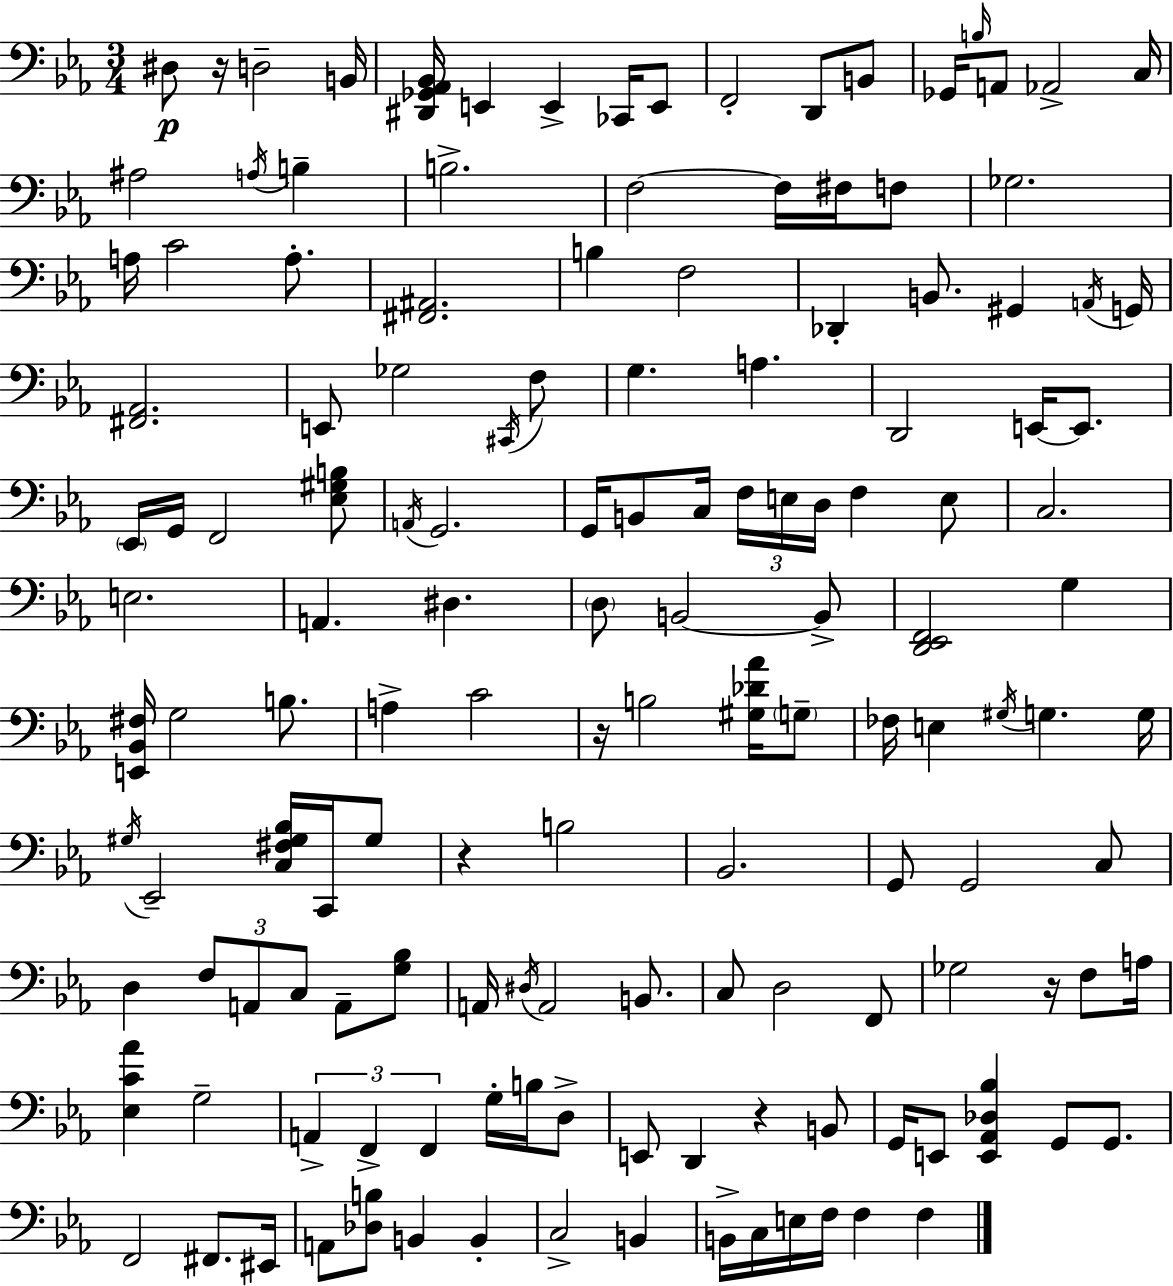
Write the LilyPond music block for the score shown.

{
  \clef bass
  \numericTimeSignature
  \time 3/4
  \key ees \major
  dis8\p r16 d2-- b,16 | <dis, ges, aes, bes,>16 e,4 e,4-> ces,16 e,8 | f,2-. d,8 b,8 | ges,16 \grace { b16 } a,8 aes,2-> c16 | \break ais2 \acciaccatura { a16 } b4-- | b2.-> | f2~ f16 fis16 f8 | ges2. | \break a16 c'2 a8.-. | <fis, ais,>2. | b4 f2 | des,4-. b,8. gis,4 \acciaccatura { a,16 } g,16 | \break <fis, aes,>2. | e,8 ges2 \acciaccatura { cis,16 } f8 | g4. a4. | d,2 e,16~ e,8. | \break \parenthesize ees,16 g,16 f,2 <ees gis b>8 | \acciaccatura { a,16 } g,2. | g,16 b,8 c16 \tuplet 3/2 { f16 e16 d16 } f4 e8 | c2. | \break e2. | a,4. dis4. | \parenthesize d8 b,2~ b,8-> | <d, ees, f,>2 g4 | \break <e, bes, fis>16 g2 b8. | a4-> c'2 | r16 b2 <gis des' aes'>16 \parenthesize g8-- | fes16 e4 \acciaccatura { gis16 } g4. g16 | \break \acciaccatura { gis16 } ees,2-- <c fis gis bes>16 c,16 gis8 | r4 b2 | bes,2. | g,8 g,2 c8 | \break d4 \tuplet 3/2 { f8 a,8 c8 } a,8-- <g bes>8 | a,16 \acciaccatura { dis16 } a,2 b,8. | c8 d2 f,8 | ges2 r16 f8 a16 | \break <ees c' aes'>4 g2-- | \tuplet 3/2 { a,4-> f,4-> f,4 } g16-. b16 d8-> | e,8 d,4 r4 b,8 | g,16 e,8 <e, aes, des bes>4 g,8 g,8. | \break f,2 fis,8. eis,16 | a,8 <des b>8 b,4 b,4-. | c2-> b,4 | b,16-> c16 e16 f16 f4 f4 | \break \bar "|."
}